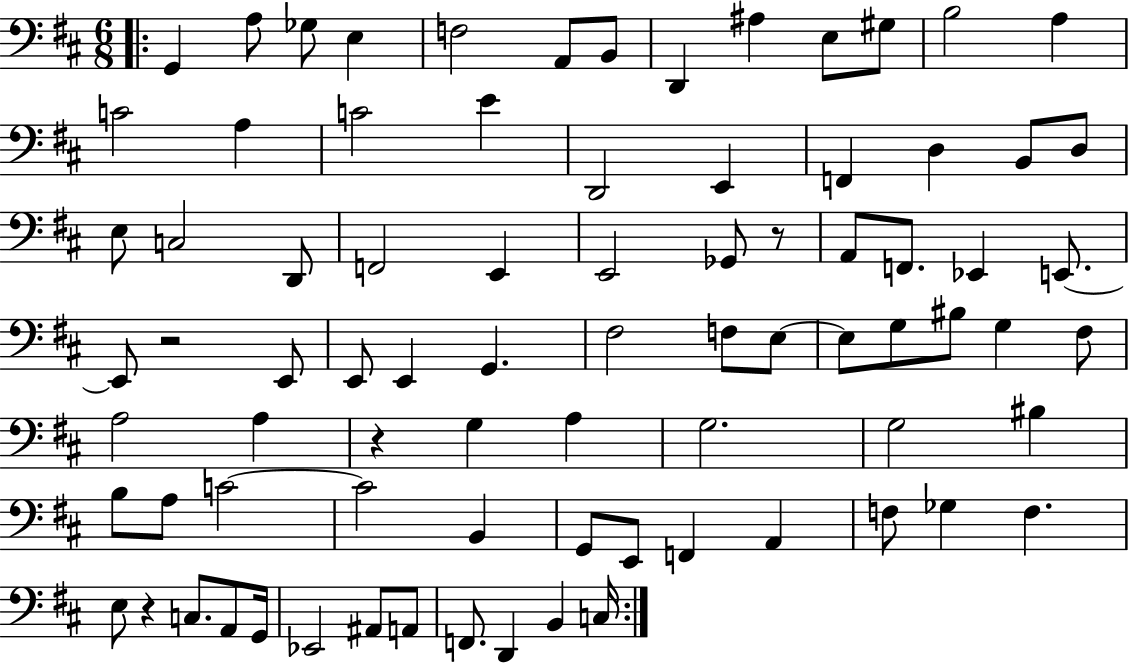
{
  \clef bass
  \numericTimeSignature
  \time 6/8
  \key d \major
  \repeat volta 2 { \bar ".|:" g,4 a8 ges8 e4 | f2 a,8 b,8 | d,4 ais4 e8 gis8 | b2 a4 | \break c'2 a4 | c'2 e'4 | d,2 e,4 | f,4 d4 b,8 d8 | \break e8 c2 d,8 | f,2 e,4 | e,2 ges,8 r8 | a,8 f,8. ees,4 e,8.~ | \break e,8 r2 e,8 | e,8 e,4 g,4. | fis2 f8 e8~ | e8 g8 bis8 g4 fis8 | \break a2 a4 | r4 g4 a4 | g2. | g2 bis4 | \break b8 a8 c'2~ | c'2 b,4 | g,8 e,8 f,4 a,4 | f8 ges4 f4. | \break e8 r4 c8. a,8 g,16 | ees,2 ais,8 a,8 | f,8. d,4 b,4 c16 | }
}